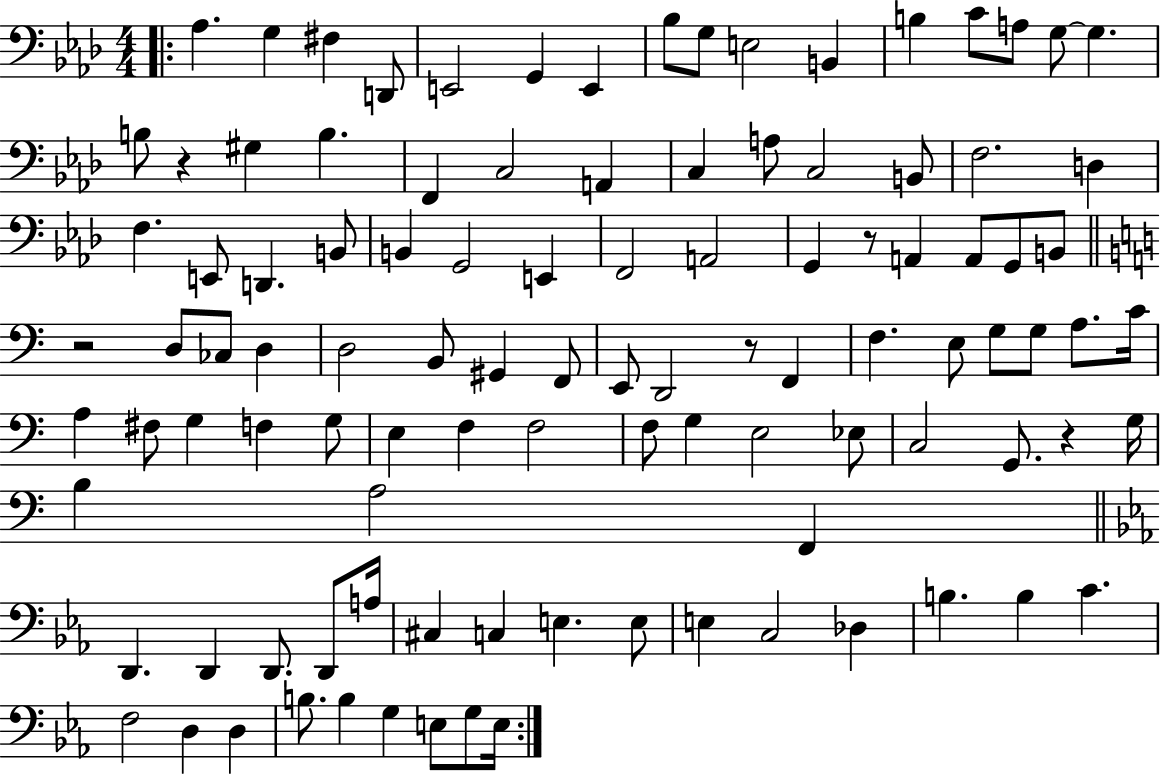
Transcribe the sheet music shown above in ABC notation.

X:1
T:
M:4/4
L:1/8
K:Ab clef=bass
|: A,3 G,2 ^F,2 =D,, | =E,,4 G,,2 =E,,2 | B, G, =E,4 =B,,2 | =B,2 C =A, G,- G,3 |
=B, z2 ^G,2 =B,3 | F,,2 C,4 =A,,2 | C,2 =A, C,4 =B,, | F,6 =D,2 |
F,3 =E,, =D,,3 =B,, | =B,,2 G,,4 =E,,2 | F,,4 =A,,4 | G,,2 z =A,,2 =A,, G,, =B,, ||
K:C clef=bass
z4 D, _C, D,2 | D,4 B,, ^G,,2 F,, | E,, D,,4 z F,,2 | F,3 E, G, G, A,3/2 C/2 |
A,2 ^F, G,2 =F,2 G, | E,2 F,2 F,4 | F, G,2 E,4 _E, | C,4 G,,3/2 z2 G,/2 |
B,2 A,4 F,,2 ||
K:Eb clef=bass
D,,3 D,,2 D,,3/2 D,, =A,/2 | ^C,2 =C,2 =E,3 =E, | =E,2 C,4 _D,2 | =B,3 =B,2 C3 |
F,4 D,2 D,2 | =B,3/2 =B,2 G,2 =E, G, =E,/2 :|